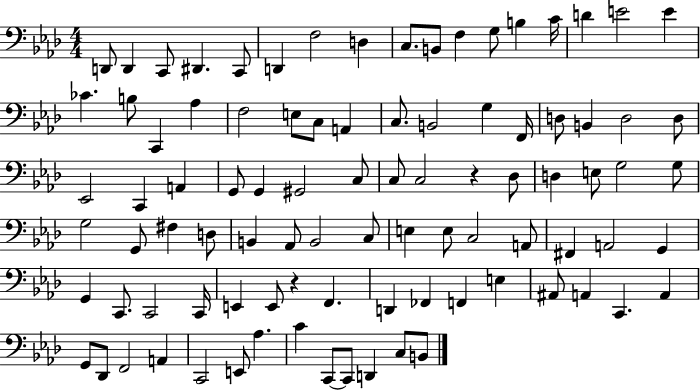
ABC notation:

X:1
T:
M:4/4
L:1/8
K:Ab clef=bass
=D,, =D,,2 C,, ^D,,3 C,, | =D,,2 F,4 =D,2 | C,3/2 =B,, F,2 G, =B,2 C/2 | =D2 =E4 =E2 |
_C3 =B, =C,,2 A,2 | F,4 =E, C, =A,,2 | C,3/2 =B,,4 G,2 F,,/2 | =D, =B,,2 =D,4 =D, |
E,,4 C,,2 =A,,2 | G,, G,,2 ^G,,4 C, | C, C,4 z2 D, | =D,2 =E, G,4 G, |
G,4 G,, ^F,2 =D, | =B,,2 A,, =B,,4 C, | =E,2 =E, C,4 =A,, | ^F,,2 =A,,4 G,,2 |
G,,2 C,,3/2 C,,4 C,,/2 | =E,,2 =E,, z2 F,,3 | =D,,2 _F,,2 =F,,2 =E,2 | ^A,, =A,,2 C,,3 =A,,2 |
G,, D,, F,,4 =A,,2 | C,,4 =E,, A,3 | C2 C,,- C,, =D,,2 C, =B,, |]